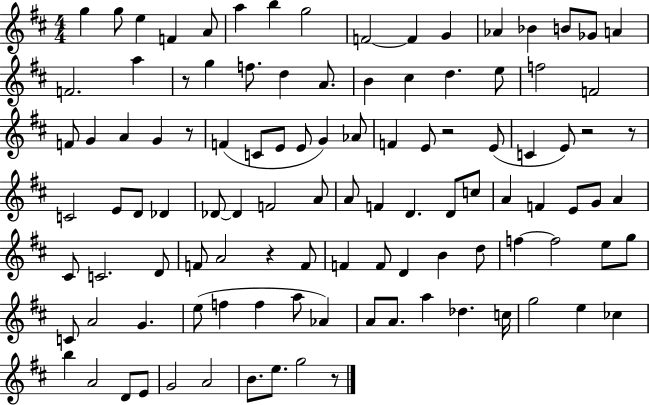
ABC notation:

X:1
T:
M:4/4
L:1/8
K:D
g2 g e2 =F2 A | a2 b2 g4 | =F4- =F2 G2 | _A2 _B2 =B _G =A2 |
=F6 a2 | z g2 =f3/2 d2 A3/2 | B2 c2 d3 e | =f4 =F4 |
=F G2 A2 G2 z | (=F2 =C E E G2) _A | =F2 E z4 (E | =C2 E) z4 z |
=C4 E D _D2 | _D- _D2 =F4 A | A =F2 D3 D =c | A2 =F2 E G A2 |
C =C6 D | =F A4 z2 =F | =F2 =F D2 B2 d | =f2- =f4 e g |
=C A4 G3 | (e =f2 =f2 a _A2) | A A3/2 a2 _d3 =c/2 | g4 e2 _c2 |
b2 A4 D E | G4 A4 | B3/2 e3/2 g4 z |]